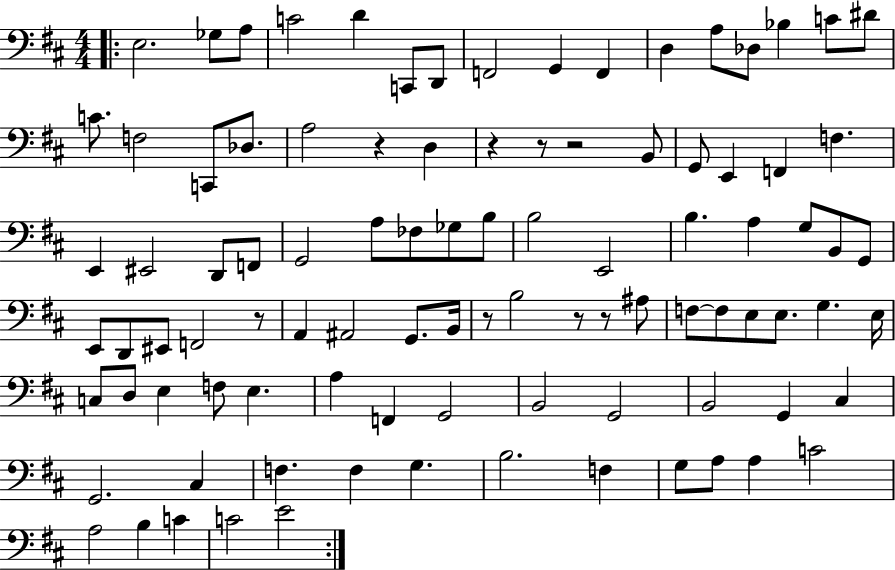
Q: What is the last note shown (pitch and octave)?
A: E4